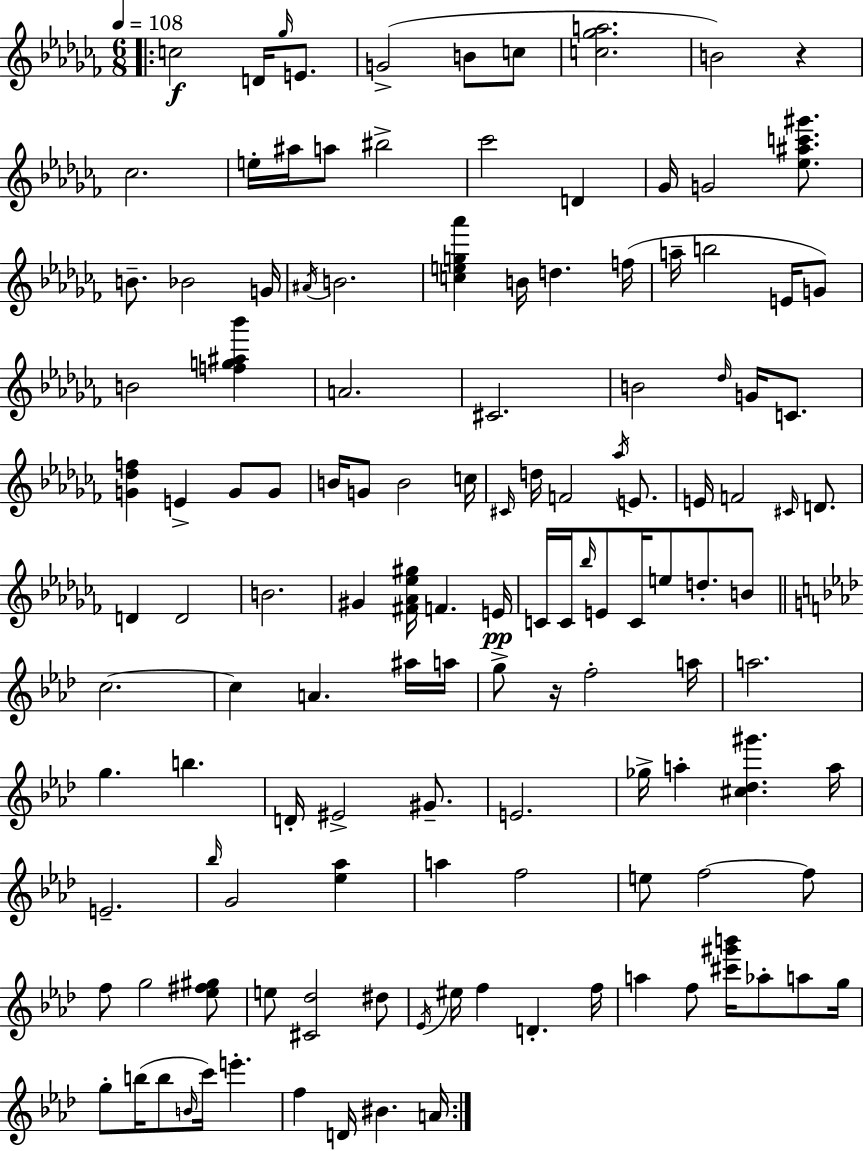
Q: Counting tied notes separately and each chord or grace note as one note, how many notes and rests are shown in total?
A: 129